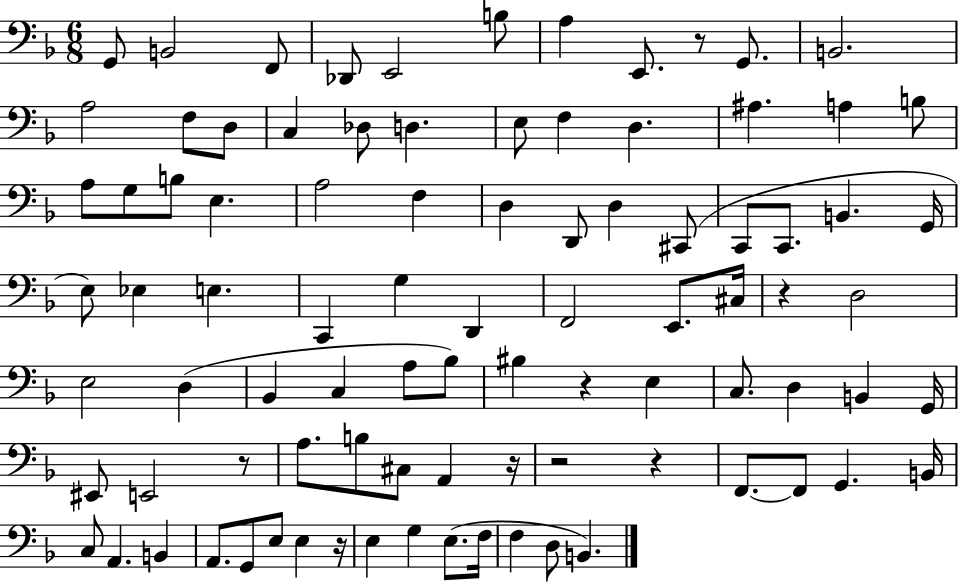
G2/e B2/h F2/e Db2/e E2/h B3/e A3/q E2/e. R/e G2/e. B2/h. A3/h F3/e D3/e C3/q Db3/e D3/q. E3/e F3/q D3/q. A#3/q. A3/q B3/e A3/e G3/e B3/e E3/q. A3/h F3/q D3/q D2/e D3/q C#2/e C2/e C2/e. B2/q. G2/s E3/e Eb3/q E3/q. C2/q G3/q D2/q F2/h E2/e. C#3/s R/q D3/h E3/h D3/q Bb2/q C3/q A3/e Bb3/e B#3/q R/q E3/q C3/e. D3/q B2/q G2/s E#2/e E2/h R/e A3/e. B3/e C#3/e A2/q R/s R/h R/q F2/e. F2/e G2/q. B2/s C3/e A2/q. B2/q A2/e. G2/e E3/e E3/q R/s E3/q G3/q E3/e. F3/s F3/q D3/e B2/q.